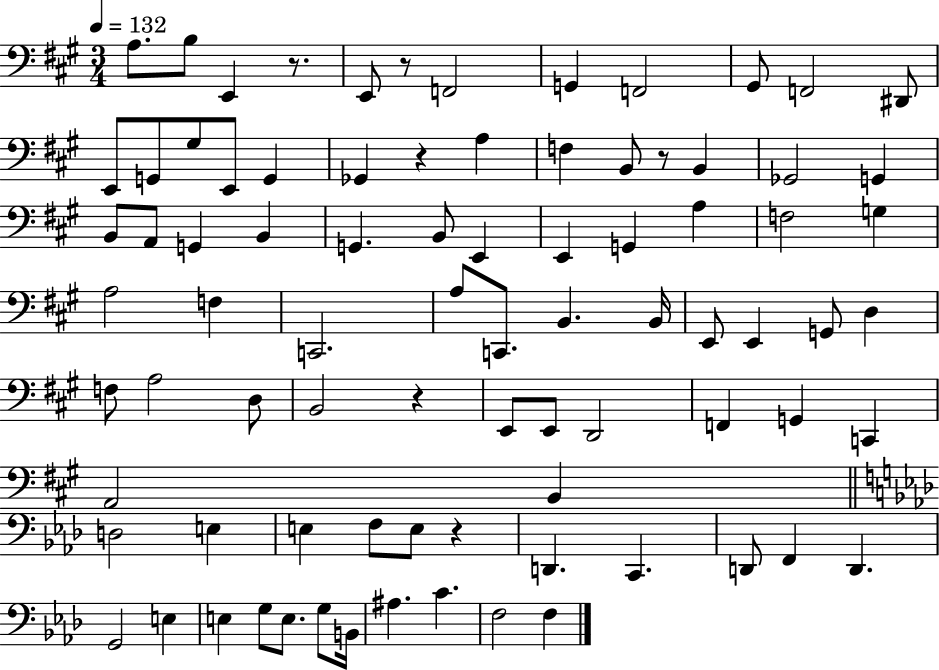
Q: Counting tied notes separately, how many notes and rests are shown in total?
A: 84